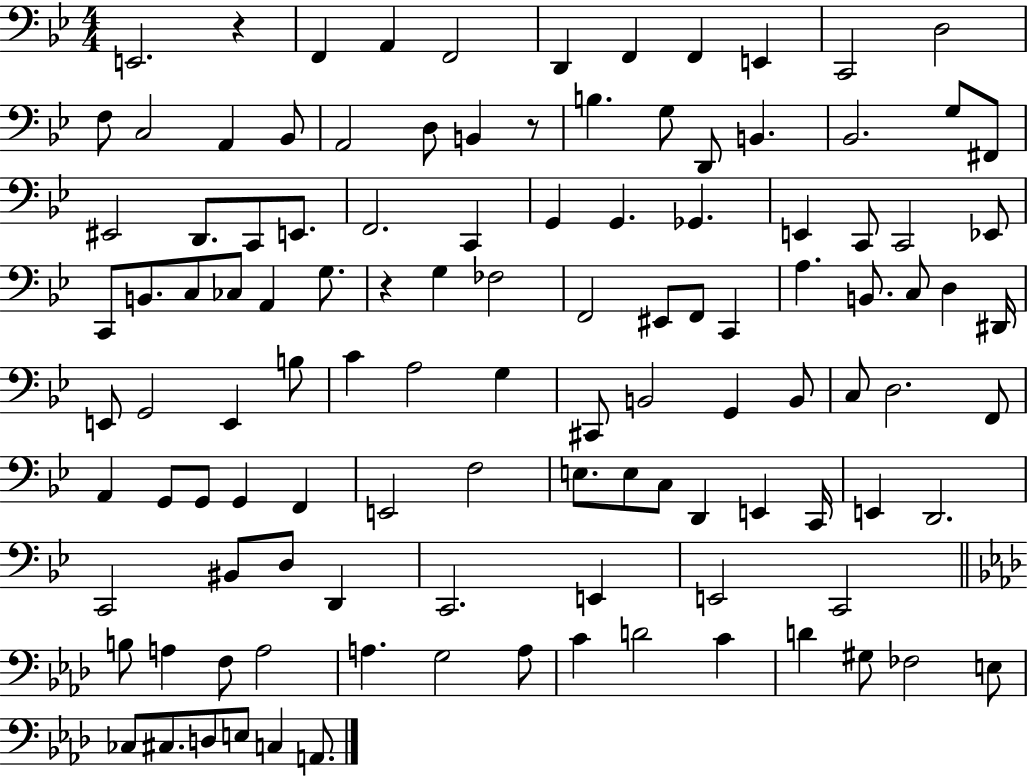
X:1
T:
M:4/4
L:1/8
K:Bb clef=bass
=E,,6 z2 | F,,2 A,,2 F,,4 | D,,2 F,,2 F,,2 =E,,2 | C,,4 D,4 |
F, C,4 A,,2 B,, | A,,4 D, =B,,2 z | =B,3 G, D,, =B,,3 | B,,6 G, ^F,, |
^E,,4 D,,3/2 C,, =E,,3/2 | F,,6 C,,2 | G,,2 G,,3 _G,,3 | =E,,2 C,, C,,4 _E,, |
C,, =B,,3/2 C, _C, A,,2 G,3/2 | z2 G,2 _F,4 | F,,4 ^E,, F,, C,,2 | A,3 =B,,3/2 C, D,2 ^D,,/2 |
=E,, G,,4 =E,,2 =B, | C2 A,4 G,2 | ^C,, =B,,4 G,,2 =B,, | C, D,6 F,, |
A,,2 G,, G,, G,,2 F,,2 | =E,,4 F,4 | =E,3/2 =E, C, D,,2 =E,,2 C,,/2 | =E,,2 D,,6 |
C,,4 ^B,, D, D,,2 | C,,6 =E,,2 | =E,,4 C,,4 ||
K:Ab clef=bass
=B, =A,2 F, =A,4 | =A,3 G,4 =A, | C2 =D4 C2 | =D2 ^G, _F,4 =E, |
_C, ^C,3/2 =D, =E, =C,2 =A,,3/2 |]